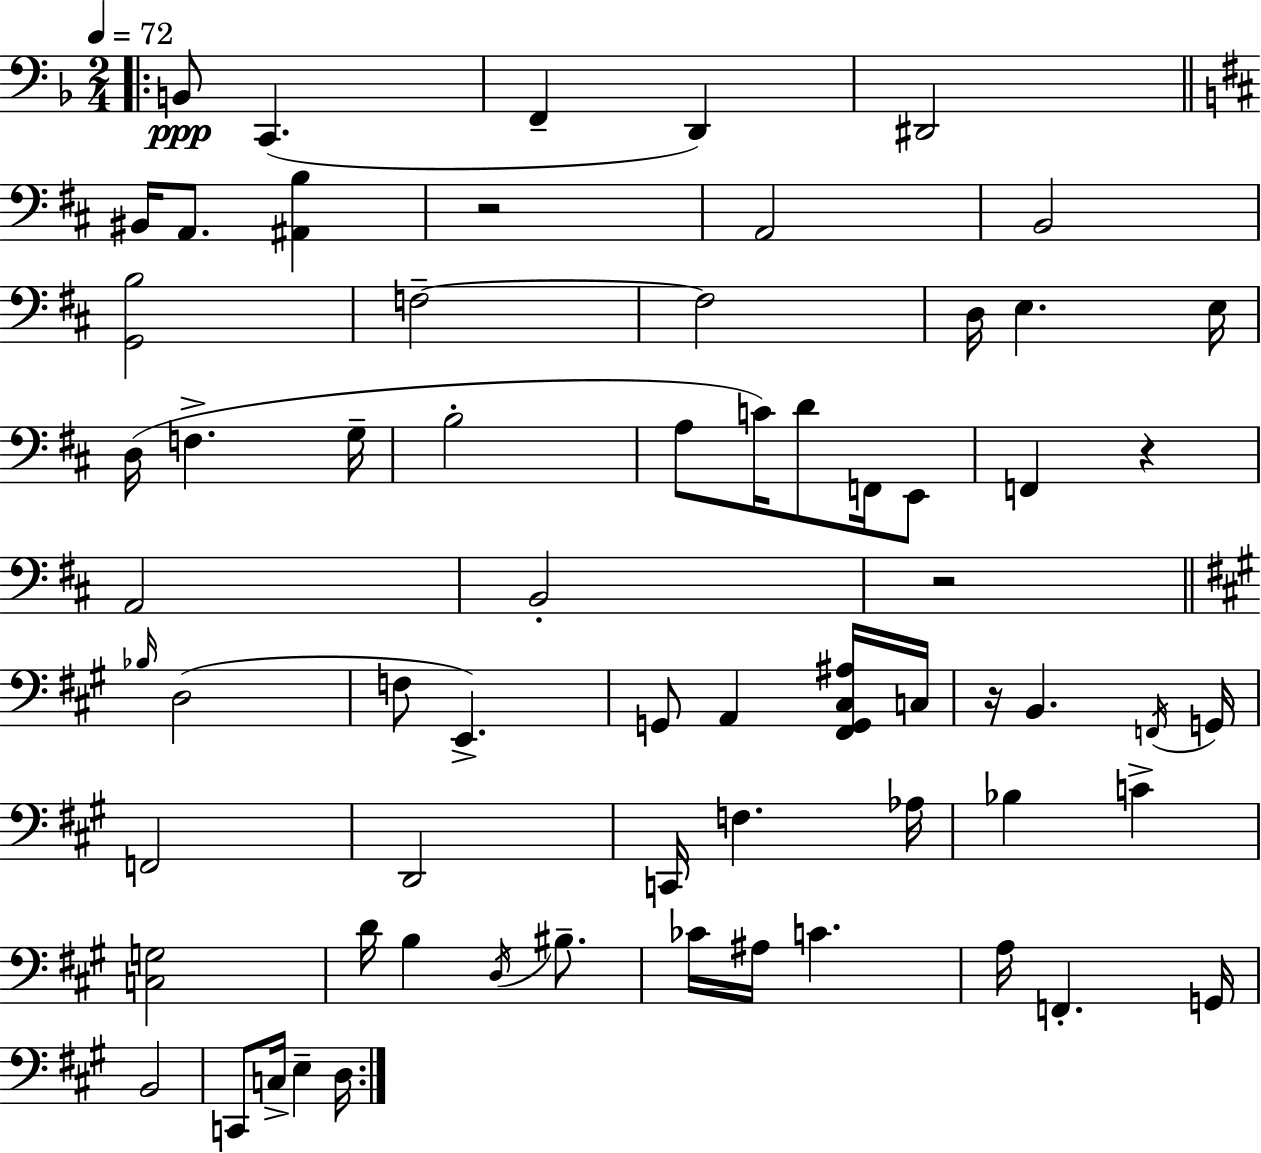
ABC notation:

X:1
T:
M:2/4
L:1/8
Q:1/4=72
K:Dm clef=bass
|: !ppp!=B,, (C,,3 | !tenuto!F,,2 D,,2) | ^D,,4 ||
K:D clef=bass
^B,,/2 A,,3/2 [^A,,=B,]2 | z4 | A,,4 | B,,4 |
[G,,B,]4 | !tenuto!=F,4- | =F,4 | D,/2 E,3 E,/2 |
(D,/2 !accent!=F,3 !tenuto!G,/2 | .B,4 | A, =C/2) D =F,,/2 E,, | =F,,2 z2 |
A,,4 | .B,,4 | z4 ||
K:A clef=bass
{_B,/2} (D,4 | =F, !accent!E,,3) | =G,, A,,2 [F,,=G,,C,^A,]/2 =C,/2 | z/2 B,,3 {/=F,,/2} =G,,/2 |
=F,,4 | D,,4 | =C,,/2 =F,3 _A,/2 | _B,2 !accent!=C2 |
[=C,=G,]4 | D/2 B,2 {/D,/2} !tenuto!^B,3/2 | _C/2 ^A,/2 =C3 | A,/2 .=F,,3 =G,,/2 |
B,,4 | =C,, !accent!=C,/2 !tenuto!E,2 D,/2 :|